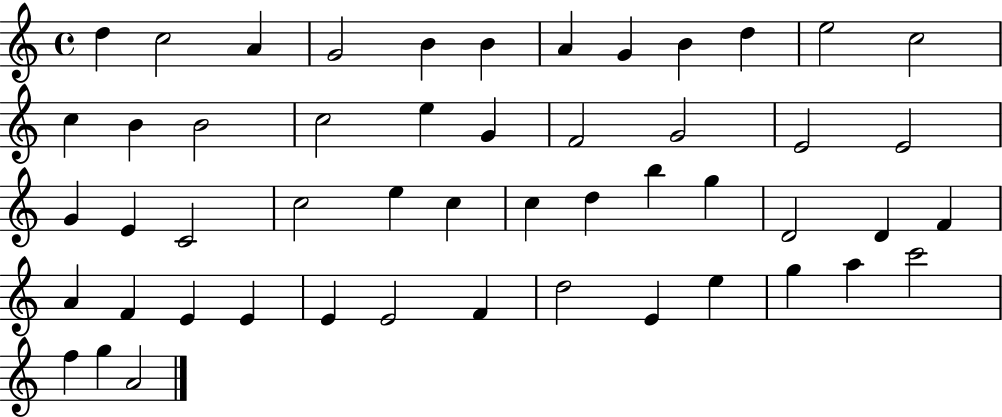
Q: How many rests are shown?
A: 0